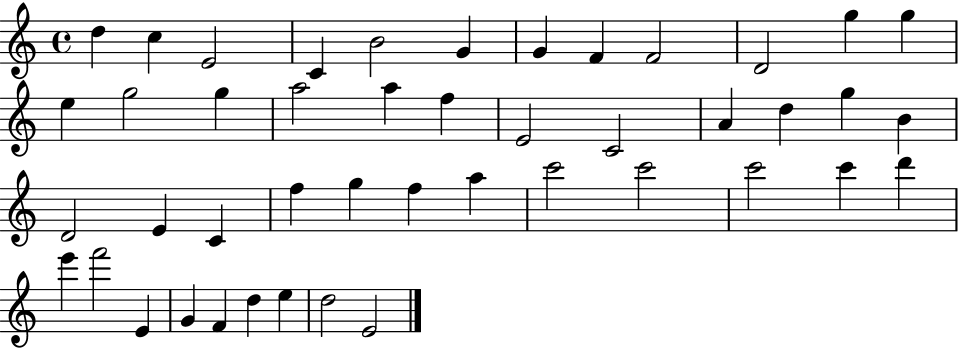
D5/q C5/q E4/h C4/q B4/h G4/q G4/q F4/q F4/h D4/h G5/q G5/q E5/q G5/h G5/q A5/h A5/q F5/q E4/h C4/h A4/q D5/q G5/q B4/q D4/h E4/q C4/q F5/q G5/q F5/q A5/q C6/h C6/h C6/h C6/q D6/q E6/q F6/h E4/q G4/q F4/q D5/q E5/q D5/h E4/h